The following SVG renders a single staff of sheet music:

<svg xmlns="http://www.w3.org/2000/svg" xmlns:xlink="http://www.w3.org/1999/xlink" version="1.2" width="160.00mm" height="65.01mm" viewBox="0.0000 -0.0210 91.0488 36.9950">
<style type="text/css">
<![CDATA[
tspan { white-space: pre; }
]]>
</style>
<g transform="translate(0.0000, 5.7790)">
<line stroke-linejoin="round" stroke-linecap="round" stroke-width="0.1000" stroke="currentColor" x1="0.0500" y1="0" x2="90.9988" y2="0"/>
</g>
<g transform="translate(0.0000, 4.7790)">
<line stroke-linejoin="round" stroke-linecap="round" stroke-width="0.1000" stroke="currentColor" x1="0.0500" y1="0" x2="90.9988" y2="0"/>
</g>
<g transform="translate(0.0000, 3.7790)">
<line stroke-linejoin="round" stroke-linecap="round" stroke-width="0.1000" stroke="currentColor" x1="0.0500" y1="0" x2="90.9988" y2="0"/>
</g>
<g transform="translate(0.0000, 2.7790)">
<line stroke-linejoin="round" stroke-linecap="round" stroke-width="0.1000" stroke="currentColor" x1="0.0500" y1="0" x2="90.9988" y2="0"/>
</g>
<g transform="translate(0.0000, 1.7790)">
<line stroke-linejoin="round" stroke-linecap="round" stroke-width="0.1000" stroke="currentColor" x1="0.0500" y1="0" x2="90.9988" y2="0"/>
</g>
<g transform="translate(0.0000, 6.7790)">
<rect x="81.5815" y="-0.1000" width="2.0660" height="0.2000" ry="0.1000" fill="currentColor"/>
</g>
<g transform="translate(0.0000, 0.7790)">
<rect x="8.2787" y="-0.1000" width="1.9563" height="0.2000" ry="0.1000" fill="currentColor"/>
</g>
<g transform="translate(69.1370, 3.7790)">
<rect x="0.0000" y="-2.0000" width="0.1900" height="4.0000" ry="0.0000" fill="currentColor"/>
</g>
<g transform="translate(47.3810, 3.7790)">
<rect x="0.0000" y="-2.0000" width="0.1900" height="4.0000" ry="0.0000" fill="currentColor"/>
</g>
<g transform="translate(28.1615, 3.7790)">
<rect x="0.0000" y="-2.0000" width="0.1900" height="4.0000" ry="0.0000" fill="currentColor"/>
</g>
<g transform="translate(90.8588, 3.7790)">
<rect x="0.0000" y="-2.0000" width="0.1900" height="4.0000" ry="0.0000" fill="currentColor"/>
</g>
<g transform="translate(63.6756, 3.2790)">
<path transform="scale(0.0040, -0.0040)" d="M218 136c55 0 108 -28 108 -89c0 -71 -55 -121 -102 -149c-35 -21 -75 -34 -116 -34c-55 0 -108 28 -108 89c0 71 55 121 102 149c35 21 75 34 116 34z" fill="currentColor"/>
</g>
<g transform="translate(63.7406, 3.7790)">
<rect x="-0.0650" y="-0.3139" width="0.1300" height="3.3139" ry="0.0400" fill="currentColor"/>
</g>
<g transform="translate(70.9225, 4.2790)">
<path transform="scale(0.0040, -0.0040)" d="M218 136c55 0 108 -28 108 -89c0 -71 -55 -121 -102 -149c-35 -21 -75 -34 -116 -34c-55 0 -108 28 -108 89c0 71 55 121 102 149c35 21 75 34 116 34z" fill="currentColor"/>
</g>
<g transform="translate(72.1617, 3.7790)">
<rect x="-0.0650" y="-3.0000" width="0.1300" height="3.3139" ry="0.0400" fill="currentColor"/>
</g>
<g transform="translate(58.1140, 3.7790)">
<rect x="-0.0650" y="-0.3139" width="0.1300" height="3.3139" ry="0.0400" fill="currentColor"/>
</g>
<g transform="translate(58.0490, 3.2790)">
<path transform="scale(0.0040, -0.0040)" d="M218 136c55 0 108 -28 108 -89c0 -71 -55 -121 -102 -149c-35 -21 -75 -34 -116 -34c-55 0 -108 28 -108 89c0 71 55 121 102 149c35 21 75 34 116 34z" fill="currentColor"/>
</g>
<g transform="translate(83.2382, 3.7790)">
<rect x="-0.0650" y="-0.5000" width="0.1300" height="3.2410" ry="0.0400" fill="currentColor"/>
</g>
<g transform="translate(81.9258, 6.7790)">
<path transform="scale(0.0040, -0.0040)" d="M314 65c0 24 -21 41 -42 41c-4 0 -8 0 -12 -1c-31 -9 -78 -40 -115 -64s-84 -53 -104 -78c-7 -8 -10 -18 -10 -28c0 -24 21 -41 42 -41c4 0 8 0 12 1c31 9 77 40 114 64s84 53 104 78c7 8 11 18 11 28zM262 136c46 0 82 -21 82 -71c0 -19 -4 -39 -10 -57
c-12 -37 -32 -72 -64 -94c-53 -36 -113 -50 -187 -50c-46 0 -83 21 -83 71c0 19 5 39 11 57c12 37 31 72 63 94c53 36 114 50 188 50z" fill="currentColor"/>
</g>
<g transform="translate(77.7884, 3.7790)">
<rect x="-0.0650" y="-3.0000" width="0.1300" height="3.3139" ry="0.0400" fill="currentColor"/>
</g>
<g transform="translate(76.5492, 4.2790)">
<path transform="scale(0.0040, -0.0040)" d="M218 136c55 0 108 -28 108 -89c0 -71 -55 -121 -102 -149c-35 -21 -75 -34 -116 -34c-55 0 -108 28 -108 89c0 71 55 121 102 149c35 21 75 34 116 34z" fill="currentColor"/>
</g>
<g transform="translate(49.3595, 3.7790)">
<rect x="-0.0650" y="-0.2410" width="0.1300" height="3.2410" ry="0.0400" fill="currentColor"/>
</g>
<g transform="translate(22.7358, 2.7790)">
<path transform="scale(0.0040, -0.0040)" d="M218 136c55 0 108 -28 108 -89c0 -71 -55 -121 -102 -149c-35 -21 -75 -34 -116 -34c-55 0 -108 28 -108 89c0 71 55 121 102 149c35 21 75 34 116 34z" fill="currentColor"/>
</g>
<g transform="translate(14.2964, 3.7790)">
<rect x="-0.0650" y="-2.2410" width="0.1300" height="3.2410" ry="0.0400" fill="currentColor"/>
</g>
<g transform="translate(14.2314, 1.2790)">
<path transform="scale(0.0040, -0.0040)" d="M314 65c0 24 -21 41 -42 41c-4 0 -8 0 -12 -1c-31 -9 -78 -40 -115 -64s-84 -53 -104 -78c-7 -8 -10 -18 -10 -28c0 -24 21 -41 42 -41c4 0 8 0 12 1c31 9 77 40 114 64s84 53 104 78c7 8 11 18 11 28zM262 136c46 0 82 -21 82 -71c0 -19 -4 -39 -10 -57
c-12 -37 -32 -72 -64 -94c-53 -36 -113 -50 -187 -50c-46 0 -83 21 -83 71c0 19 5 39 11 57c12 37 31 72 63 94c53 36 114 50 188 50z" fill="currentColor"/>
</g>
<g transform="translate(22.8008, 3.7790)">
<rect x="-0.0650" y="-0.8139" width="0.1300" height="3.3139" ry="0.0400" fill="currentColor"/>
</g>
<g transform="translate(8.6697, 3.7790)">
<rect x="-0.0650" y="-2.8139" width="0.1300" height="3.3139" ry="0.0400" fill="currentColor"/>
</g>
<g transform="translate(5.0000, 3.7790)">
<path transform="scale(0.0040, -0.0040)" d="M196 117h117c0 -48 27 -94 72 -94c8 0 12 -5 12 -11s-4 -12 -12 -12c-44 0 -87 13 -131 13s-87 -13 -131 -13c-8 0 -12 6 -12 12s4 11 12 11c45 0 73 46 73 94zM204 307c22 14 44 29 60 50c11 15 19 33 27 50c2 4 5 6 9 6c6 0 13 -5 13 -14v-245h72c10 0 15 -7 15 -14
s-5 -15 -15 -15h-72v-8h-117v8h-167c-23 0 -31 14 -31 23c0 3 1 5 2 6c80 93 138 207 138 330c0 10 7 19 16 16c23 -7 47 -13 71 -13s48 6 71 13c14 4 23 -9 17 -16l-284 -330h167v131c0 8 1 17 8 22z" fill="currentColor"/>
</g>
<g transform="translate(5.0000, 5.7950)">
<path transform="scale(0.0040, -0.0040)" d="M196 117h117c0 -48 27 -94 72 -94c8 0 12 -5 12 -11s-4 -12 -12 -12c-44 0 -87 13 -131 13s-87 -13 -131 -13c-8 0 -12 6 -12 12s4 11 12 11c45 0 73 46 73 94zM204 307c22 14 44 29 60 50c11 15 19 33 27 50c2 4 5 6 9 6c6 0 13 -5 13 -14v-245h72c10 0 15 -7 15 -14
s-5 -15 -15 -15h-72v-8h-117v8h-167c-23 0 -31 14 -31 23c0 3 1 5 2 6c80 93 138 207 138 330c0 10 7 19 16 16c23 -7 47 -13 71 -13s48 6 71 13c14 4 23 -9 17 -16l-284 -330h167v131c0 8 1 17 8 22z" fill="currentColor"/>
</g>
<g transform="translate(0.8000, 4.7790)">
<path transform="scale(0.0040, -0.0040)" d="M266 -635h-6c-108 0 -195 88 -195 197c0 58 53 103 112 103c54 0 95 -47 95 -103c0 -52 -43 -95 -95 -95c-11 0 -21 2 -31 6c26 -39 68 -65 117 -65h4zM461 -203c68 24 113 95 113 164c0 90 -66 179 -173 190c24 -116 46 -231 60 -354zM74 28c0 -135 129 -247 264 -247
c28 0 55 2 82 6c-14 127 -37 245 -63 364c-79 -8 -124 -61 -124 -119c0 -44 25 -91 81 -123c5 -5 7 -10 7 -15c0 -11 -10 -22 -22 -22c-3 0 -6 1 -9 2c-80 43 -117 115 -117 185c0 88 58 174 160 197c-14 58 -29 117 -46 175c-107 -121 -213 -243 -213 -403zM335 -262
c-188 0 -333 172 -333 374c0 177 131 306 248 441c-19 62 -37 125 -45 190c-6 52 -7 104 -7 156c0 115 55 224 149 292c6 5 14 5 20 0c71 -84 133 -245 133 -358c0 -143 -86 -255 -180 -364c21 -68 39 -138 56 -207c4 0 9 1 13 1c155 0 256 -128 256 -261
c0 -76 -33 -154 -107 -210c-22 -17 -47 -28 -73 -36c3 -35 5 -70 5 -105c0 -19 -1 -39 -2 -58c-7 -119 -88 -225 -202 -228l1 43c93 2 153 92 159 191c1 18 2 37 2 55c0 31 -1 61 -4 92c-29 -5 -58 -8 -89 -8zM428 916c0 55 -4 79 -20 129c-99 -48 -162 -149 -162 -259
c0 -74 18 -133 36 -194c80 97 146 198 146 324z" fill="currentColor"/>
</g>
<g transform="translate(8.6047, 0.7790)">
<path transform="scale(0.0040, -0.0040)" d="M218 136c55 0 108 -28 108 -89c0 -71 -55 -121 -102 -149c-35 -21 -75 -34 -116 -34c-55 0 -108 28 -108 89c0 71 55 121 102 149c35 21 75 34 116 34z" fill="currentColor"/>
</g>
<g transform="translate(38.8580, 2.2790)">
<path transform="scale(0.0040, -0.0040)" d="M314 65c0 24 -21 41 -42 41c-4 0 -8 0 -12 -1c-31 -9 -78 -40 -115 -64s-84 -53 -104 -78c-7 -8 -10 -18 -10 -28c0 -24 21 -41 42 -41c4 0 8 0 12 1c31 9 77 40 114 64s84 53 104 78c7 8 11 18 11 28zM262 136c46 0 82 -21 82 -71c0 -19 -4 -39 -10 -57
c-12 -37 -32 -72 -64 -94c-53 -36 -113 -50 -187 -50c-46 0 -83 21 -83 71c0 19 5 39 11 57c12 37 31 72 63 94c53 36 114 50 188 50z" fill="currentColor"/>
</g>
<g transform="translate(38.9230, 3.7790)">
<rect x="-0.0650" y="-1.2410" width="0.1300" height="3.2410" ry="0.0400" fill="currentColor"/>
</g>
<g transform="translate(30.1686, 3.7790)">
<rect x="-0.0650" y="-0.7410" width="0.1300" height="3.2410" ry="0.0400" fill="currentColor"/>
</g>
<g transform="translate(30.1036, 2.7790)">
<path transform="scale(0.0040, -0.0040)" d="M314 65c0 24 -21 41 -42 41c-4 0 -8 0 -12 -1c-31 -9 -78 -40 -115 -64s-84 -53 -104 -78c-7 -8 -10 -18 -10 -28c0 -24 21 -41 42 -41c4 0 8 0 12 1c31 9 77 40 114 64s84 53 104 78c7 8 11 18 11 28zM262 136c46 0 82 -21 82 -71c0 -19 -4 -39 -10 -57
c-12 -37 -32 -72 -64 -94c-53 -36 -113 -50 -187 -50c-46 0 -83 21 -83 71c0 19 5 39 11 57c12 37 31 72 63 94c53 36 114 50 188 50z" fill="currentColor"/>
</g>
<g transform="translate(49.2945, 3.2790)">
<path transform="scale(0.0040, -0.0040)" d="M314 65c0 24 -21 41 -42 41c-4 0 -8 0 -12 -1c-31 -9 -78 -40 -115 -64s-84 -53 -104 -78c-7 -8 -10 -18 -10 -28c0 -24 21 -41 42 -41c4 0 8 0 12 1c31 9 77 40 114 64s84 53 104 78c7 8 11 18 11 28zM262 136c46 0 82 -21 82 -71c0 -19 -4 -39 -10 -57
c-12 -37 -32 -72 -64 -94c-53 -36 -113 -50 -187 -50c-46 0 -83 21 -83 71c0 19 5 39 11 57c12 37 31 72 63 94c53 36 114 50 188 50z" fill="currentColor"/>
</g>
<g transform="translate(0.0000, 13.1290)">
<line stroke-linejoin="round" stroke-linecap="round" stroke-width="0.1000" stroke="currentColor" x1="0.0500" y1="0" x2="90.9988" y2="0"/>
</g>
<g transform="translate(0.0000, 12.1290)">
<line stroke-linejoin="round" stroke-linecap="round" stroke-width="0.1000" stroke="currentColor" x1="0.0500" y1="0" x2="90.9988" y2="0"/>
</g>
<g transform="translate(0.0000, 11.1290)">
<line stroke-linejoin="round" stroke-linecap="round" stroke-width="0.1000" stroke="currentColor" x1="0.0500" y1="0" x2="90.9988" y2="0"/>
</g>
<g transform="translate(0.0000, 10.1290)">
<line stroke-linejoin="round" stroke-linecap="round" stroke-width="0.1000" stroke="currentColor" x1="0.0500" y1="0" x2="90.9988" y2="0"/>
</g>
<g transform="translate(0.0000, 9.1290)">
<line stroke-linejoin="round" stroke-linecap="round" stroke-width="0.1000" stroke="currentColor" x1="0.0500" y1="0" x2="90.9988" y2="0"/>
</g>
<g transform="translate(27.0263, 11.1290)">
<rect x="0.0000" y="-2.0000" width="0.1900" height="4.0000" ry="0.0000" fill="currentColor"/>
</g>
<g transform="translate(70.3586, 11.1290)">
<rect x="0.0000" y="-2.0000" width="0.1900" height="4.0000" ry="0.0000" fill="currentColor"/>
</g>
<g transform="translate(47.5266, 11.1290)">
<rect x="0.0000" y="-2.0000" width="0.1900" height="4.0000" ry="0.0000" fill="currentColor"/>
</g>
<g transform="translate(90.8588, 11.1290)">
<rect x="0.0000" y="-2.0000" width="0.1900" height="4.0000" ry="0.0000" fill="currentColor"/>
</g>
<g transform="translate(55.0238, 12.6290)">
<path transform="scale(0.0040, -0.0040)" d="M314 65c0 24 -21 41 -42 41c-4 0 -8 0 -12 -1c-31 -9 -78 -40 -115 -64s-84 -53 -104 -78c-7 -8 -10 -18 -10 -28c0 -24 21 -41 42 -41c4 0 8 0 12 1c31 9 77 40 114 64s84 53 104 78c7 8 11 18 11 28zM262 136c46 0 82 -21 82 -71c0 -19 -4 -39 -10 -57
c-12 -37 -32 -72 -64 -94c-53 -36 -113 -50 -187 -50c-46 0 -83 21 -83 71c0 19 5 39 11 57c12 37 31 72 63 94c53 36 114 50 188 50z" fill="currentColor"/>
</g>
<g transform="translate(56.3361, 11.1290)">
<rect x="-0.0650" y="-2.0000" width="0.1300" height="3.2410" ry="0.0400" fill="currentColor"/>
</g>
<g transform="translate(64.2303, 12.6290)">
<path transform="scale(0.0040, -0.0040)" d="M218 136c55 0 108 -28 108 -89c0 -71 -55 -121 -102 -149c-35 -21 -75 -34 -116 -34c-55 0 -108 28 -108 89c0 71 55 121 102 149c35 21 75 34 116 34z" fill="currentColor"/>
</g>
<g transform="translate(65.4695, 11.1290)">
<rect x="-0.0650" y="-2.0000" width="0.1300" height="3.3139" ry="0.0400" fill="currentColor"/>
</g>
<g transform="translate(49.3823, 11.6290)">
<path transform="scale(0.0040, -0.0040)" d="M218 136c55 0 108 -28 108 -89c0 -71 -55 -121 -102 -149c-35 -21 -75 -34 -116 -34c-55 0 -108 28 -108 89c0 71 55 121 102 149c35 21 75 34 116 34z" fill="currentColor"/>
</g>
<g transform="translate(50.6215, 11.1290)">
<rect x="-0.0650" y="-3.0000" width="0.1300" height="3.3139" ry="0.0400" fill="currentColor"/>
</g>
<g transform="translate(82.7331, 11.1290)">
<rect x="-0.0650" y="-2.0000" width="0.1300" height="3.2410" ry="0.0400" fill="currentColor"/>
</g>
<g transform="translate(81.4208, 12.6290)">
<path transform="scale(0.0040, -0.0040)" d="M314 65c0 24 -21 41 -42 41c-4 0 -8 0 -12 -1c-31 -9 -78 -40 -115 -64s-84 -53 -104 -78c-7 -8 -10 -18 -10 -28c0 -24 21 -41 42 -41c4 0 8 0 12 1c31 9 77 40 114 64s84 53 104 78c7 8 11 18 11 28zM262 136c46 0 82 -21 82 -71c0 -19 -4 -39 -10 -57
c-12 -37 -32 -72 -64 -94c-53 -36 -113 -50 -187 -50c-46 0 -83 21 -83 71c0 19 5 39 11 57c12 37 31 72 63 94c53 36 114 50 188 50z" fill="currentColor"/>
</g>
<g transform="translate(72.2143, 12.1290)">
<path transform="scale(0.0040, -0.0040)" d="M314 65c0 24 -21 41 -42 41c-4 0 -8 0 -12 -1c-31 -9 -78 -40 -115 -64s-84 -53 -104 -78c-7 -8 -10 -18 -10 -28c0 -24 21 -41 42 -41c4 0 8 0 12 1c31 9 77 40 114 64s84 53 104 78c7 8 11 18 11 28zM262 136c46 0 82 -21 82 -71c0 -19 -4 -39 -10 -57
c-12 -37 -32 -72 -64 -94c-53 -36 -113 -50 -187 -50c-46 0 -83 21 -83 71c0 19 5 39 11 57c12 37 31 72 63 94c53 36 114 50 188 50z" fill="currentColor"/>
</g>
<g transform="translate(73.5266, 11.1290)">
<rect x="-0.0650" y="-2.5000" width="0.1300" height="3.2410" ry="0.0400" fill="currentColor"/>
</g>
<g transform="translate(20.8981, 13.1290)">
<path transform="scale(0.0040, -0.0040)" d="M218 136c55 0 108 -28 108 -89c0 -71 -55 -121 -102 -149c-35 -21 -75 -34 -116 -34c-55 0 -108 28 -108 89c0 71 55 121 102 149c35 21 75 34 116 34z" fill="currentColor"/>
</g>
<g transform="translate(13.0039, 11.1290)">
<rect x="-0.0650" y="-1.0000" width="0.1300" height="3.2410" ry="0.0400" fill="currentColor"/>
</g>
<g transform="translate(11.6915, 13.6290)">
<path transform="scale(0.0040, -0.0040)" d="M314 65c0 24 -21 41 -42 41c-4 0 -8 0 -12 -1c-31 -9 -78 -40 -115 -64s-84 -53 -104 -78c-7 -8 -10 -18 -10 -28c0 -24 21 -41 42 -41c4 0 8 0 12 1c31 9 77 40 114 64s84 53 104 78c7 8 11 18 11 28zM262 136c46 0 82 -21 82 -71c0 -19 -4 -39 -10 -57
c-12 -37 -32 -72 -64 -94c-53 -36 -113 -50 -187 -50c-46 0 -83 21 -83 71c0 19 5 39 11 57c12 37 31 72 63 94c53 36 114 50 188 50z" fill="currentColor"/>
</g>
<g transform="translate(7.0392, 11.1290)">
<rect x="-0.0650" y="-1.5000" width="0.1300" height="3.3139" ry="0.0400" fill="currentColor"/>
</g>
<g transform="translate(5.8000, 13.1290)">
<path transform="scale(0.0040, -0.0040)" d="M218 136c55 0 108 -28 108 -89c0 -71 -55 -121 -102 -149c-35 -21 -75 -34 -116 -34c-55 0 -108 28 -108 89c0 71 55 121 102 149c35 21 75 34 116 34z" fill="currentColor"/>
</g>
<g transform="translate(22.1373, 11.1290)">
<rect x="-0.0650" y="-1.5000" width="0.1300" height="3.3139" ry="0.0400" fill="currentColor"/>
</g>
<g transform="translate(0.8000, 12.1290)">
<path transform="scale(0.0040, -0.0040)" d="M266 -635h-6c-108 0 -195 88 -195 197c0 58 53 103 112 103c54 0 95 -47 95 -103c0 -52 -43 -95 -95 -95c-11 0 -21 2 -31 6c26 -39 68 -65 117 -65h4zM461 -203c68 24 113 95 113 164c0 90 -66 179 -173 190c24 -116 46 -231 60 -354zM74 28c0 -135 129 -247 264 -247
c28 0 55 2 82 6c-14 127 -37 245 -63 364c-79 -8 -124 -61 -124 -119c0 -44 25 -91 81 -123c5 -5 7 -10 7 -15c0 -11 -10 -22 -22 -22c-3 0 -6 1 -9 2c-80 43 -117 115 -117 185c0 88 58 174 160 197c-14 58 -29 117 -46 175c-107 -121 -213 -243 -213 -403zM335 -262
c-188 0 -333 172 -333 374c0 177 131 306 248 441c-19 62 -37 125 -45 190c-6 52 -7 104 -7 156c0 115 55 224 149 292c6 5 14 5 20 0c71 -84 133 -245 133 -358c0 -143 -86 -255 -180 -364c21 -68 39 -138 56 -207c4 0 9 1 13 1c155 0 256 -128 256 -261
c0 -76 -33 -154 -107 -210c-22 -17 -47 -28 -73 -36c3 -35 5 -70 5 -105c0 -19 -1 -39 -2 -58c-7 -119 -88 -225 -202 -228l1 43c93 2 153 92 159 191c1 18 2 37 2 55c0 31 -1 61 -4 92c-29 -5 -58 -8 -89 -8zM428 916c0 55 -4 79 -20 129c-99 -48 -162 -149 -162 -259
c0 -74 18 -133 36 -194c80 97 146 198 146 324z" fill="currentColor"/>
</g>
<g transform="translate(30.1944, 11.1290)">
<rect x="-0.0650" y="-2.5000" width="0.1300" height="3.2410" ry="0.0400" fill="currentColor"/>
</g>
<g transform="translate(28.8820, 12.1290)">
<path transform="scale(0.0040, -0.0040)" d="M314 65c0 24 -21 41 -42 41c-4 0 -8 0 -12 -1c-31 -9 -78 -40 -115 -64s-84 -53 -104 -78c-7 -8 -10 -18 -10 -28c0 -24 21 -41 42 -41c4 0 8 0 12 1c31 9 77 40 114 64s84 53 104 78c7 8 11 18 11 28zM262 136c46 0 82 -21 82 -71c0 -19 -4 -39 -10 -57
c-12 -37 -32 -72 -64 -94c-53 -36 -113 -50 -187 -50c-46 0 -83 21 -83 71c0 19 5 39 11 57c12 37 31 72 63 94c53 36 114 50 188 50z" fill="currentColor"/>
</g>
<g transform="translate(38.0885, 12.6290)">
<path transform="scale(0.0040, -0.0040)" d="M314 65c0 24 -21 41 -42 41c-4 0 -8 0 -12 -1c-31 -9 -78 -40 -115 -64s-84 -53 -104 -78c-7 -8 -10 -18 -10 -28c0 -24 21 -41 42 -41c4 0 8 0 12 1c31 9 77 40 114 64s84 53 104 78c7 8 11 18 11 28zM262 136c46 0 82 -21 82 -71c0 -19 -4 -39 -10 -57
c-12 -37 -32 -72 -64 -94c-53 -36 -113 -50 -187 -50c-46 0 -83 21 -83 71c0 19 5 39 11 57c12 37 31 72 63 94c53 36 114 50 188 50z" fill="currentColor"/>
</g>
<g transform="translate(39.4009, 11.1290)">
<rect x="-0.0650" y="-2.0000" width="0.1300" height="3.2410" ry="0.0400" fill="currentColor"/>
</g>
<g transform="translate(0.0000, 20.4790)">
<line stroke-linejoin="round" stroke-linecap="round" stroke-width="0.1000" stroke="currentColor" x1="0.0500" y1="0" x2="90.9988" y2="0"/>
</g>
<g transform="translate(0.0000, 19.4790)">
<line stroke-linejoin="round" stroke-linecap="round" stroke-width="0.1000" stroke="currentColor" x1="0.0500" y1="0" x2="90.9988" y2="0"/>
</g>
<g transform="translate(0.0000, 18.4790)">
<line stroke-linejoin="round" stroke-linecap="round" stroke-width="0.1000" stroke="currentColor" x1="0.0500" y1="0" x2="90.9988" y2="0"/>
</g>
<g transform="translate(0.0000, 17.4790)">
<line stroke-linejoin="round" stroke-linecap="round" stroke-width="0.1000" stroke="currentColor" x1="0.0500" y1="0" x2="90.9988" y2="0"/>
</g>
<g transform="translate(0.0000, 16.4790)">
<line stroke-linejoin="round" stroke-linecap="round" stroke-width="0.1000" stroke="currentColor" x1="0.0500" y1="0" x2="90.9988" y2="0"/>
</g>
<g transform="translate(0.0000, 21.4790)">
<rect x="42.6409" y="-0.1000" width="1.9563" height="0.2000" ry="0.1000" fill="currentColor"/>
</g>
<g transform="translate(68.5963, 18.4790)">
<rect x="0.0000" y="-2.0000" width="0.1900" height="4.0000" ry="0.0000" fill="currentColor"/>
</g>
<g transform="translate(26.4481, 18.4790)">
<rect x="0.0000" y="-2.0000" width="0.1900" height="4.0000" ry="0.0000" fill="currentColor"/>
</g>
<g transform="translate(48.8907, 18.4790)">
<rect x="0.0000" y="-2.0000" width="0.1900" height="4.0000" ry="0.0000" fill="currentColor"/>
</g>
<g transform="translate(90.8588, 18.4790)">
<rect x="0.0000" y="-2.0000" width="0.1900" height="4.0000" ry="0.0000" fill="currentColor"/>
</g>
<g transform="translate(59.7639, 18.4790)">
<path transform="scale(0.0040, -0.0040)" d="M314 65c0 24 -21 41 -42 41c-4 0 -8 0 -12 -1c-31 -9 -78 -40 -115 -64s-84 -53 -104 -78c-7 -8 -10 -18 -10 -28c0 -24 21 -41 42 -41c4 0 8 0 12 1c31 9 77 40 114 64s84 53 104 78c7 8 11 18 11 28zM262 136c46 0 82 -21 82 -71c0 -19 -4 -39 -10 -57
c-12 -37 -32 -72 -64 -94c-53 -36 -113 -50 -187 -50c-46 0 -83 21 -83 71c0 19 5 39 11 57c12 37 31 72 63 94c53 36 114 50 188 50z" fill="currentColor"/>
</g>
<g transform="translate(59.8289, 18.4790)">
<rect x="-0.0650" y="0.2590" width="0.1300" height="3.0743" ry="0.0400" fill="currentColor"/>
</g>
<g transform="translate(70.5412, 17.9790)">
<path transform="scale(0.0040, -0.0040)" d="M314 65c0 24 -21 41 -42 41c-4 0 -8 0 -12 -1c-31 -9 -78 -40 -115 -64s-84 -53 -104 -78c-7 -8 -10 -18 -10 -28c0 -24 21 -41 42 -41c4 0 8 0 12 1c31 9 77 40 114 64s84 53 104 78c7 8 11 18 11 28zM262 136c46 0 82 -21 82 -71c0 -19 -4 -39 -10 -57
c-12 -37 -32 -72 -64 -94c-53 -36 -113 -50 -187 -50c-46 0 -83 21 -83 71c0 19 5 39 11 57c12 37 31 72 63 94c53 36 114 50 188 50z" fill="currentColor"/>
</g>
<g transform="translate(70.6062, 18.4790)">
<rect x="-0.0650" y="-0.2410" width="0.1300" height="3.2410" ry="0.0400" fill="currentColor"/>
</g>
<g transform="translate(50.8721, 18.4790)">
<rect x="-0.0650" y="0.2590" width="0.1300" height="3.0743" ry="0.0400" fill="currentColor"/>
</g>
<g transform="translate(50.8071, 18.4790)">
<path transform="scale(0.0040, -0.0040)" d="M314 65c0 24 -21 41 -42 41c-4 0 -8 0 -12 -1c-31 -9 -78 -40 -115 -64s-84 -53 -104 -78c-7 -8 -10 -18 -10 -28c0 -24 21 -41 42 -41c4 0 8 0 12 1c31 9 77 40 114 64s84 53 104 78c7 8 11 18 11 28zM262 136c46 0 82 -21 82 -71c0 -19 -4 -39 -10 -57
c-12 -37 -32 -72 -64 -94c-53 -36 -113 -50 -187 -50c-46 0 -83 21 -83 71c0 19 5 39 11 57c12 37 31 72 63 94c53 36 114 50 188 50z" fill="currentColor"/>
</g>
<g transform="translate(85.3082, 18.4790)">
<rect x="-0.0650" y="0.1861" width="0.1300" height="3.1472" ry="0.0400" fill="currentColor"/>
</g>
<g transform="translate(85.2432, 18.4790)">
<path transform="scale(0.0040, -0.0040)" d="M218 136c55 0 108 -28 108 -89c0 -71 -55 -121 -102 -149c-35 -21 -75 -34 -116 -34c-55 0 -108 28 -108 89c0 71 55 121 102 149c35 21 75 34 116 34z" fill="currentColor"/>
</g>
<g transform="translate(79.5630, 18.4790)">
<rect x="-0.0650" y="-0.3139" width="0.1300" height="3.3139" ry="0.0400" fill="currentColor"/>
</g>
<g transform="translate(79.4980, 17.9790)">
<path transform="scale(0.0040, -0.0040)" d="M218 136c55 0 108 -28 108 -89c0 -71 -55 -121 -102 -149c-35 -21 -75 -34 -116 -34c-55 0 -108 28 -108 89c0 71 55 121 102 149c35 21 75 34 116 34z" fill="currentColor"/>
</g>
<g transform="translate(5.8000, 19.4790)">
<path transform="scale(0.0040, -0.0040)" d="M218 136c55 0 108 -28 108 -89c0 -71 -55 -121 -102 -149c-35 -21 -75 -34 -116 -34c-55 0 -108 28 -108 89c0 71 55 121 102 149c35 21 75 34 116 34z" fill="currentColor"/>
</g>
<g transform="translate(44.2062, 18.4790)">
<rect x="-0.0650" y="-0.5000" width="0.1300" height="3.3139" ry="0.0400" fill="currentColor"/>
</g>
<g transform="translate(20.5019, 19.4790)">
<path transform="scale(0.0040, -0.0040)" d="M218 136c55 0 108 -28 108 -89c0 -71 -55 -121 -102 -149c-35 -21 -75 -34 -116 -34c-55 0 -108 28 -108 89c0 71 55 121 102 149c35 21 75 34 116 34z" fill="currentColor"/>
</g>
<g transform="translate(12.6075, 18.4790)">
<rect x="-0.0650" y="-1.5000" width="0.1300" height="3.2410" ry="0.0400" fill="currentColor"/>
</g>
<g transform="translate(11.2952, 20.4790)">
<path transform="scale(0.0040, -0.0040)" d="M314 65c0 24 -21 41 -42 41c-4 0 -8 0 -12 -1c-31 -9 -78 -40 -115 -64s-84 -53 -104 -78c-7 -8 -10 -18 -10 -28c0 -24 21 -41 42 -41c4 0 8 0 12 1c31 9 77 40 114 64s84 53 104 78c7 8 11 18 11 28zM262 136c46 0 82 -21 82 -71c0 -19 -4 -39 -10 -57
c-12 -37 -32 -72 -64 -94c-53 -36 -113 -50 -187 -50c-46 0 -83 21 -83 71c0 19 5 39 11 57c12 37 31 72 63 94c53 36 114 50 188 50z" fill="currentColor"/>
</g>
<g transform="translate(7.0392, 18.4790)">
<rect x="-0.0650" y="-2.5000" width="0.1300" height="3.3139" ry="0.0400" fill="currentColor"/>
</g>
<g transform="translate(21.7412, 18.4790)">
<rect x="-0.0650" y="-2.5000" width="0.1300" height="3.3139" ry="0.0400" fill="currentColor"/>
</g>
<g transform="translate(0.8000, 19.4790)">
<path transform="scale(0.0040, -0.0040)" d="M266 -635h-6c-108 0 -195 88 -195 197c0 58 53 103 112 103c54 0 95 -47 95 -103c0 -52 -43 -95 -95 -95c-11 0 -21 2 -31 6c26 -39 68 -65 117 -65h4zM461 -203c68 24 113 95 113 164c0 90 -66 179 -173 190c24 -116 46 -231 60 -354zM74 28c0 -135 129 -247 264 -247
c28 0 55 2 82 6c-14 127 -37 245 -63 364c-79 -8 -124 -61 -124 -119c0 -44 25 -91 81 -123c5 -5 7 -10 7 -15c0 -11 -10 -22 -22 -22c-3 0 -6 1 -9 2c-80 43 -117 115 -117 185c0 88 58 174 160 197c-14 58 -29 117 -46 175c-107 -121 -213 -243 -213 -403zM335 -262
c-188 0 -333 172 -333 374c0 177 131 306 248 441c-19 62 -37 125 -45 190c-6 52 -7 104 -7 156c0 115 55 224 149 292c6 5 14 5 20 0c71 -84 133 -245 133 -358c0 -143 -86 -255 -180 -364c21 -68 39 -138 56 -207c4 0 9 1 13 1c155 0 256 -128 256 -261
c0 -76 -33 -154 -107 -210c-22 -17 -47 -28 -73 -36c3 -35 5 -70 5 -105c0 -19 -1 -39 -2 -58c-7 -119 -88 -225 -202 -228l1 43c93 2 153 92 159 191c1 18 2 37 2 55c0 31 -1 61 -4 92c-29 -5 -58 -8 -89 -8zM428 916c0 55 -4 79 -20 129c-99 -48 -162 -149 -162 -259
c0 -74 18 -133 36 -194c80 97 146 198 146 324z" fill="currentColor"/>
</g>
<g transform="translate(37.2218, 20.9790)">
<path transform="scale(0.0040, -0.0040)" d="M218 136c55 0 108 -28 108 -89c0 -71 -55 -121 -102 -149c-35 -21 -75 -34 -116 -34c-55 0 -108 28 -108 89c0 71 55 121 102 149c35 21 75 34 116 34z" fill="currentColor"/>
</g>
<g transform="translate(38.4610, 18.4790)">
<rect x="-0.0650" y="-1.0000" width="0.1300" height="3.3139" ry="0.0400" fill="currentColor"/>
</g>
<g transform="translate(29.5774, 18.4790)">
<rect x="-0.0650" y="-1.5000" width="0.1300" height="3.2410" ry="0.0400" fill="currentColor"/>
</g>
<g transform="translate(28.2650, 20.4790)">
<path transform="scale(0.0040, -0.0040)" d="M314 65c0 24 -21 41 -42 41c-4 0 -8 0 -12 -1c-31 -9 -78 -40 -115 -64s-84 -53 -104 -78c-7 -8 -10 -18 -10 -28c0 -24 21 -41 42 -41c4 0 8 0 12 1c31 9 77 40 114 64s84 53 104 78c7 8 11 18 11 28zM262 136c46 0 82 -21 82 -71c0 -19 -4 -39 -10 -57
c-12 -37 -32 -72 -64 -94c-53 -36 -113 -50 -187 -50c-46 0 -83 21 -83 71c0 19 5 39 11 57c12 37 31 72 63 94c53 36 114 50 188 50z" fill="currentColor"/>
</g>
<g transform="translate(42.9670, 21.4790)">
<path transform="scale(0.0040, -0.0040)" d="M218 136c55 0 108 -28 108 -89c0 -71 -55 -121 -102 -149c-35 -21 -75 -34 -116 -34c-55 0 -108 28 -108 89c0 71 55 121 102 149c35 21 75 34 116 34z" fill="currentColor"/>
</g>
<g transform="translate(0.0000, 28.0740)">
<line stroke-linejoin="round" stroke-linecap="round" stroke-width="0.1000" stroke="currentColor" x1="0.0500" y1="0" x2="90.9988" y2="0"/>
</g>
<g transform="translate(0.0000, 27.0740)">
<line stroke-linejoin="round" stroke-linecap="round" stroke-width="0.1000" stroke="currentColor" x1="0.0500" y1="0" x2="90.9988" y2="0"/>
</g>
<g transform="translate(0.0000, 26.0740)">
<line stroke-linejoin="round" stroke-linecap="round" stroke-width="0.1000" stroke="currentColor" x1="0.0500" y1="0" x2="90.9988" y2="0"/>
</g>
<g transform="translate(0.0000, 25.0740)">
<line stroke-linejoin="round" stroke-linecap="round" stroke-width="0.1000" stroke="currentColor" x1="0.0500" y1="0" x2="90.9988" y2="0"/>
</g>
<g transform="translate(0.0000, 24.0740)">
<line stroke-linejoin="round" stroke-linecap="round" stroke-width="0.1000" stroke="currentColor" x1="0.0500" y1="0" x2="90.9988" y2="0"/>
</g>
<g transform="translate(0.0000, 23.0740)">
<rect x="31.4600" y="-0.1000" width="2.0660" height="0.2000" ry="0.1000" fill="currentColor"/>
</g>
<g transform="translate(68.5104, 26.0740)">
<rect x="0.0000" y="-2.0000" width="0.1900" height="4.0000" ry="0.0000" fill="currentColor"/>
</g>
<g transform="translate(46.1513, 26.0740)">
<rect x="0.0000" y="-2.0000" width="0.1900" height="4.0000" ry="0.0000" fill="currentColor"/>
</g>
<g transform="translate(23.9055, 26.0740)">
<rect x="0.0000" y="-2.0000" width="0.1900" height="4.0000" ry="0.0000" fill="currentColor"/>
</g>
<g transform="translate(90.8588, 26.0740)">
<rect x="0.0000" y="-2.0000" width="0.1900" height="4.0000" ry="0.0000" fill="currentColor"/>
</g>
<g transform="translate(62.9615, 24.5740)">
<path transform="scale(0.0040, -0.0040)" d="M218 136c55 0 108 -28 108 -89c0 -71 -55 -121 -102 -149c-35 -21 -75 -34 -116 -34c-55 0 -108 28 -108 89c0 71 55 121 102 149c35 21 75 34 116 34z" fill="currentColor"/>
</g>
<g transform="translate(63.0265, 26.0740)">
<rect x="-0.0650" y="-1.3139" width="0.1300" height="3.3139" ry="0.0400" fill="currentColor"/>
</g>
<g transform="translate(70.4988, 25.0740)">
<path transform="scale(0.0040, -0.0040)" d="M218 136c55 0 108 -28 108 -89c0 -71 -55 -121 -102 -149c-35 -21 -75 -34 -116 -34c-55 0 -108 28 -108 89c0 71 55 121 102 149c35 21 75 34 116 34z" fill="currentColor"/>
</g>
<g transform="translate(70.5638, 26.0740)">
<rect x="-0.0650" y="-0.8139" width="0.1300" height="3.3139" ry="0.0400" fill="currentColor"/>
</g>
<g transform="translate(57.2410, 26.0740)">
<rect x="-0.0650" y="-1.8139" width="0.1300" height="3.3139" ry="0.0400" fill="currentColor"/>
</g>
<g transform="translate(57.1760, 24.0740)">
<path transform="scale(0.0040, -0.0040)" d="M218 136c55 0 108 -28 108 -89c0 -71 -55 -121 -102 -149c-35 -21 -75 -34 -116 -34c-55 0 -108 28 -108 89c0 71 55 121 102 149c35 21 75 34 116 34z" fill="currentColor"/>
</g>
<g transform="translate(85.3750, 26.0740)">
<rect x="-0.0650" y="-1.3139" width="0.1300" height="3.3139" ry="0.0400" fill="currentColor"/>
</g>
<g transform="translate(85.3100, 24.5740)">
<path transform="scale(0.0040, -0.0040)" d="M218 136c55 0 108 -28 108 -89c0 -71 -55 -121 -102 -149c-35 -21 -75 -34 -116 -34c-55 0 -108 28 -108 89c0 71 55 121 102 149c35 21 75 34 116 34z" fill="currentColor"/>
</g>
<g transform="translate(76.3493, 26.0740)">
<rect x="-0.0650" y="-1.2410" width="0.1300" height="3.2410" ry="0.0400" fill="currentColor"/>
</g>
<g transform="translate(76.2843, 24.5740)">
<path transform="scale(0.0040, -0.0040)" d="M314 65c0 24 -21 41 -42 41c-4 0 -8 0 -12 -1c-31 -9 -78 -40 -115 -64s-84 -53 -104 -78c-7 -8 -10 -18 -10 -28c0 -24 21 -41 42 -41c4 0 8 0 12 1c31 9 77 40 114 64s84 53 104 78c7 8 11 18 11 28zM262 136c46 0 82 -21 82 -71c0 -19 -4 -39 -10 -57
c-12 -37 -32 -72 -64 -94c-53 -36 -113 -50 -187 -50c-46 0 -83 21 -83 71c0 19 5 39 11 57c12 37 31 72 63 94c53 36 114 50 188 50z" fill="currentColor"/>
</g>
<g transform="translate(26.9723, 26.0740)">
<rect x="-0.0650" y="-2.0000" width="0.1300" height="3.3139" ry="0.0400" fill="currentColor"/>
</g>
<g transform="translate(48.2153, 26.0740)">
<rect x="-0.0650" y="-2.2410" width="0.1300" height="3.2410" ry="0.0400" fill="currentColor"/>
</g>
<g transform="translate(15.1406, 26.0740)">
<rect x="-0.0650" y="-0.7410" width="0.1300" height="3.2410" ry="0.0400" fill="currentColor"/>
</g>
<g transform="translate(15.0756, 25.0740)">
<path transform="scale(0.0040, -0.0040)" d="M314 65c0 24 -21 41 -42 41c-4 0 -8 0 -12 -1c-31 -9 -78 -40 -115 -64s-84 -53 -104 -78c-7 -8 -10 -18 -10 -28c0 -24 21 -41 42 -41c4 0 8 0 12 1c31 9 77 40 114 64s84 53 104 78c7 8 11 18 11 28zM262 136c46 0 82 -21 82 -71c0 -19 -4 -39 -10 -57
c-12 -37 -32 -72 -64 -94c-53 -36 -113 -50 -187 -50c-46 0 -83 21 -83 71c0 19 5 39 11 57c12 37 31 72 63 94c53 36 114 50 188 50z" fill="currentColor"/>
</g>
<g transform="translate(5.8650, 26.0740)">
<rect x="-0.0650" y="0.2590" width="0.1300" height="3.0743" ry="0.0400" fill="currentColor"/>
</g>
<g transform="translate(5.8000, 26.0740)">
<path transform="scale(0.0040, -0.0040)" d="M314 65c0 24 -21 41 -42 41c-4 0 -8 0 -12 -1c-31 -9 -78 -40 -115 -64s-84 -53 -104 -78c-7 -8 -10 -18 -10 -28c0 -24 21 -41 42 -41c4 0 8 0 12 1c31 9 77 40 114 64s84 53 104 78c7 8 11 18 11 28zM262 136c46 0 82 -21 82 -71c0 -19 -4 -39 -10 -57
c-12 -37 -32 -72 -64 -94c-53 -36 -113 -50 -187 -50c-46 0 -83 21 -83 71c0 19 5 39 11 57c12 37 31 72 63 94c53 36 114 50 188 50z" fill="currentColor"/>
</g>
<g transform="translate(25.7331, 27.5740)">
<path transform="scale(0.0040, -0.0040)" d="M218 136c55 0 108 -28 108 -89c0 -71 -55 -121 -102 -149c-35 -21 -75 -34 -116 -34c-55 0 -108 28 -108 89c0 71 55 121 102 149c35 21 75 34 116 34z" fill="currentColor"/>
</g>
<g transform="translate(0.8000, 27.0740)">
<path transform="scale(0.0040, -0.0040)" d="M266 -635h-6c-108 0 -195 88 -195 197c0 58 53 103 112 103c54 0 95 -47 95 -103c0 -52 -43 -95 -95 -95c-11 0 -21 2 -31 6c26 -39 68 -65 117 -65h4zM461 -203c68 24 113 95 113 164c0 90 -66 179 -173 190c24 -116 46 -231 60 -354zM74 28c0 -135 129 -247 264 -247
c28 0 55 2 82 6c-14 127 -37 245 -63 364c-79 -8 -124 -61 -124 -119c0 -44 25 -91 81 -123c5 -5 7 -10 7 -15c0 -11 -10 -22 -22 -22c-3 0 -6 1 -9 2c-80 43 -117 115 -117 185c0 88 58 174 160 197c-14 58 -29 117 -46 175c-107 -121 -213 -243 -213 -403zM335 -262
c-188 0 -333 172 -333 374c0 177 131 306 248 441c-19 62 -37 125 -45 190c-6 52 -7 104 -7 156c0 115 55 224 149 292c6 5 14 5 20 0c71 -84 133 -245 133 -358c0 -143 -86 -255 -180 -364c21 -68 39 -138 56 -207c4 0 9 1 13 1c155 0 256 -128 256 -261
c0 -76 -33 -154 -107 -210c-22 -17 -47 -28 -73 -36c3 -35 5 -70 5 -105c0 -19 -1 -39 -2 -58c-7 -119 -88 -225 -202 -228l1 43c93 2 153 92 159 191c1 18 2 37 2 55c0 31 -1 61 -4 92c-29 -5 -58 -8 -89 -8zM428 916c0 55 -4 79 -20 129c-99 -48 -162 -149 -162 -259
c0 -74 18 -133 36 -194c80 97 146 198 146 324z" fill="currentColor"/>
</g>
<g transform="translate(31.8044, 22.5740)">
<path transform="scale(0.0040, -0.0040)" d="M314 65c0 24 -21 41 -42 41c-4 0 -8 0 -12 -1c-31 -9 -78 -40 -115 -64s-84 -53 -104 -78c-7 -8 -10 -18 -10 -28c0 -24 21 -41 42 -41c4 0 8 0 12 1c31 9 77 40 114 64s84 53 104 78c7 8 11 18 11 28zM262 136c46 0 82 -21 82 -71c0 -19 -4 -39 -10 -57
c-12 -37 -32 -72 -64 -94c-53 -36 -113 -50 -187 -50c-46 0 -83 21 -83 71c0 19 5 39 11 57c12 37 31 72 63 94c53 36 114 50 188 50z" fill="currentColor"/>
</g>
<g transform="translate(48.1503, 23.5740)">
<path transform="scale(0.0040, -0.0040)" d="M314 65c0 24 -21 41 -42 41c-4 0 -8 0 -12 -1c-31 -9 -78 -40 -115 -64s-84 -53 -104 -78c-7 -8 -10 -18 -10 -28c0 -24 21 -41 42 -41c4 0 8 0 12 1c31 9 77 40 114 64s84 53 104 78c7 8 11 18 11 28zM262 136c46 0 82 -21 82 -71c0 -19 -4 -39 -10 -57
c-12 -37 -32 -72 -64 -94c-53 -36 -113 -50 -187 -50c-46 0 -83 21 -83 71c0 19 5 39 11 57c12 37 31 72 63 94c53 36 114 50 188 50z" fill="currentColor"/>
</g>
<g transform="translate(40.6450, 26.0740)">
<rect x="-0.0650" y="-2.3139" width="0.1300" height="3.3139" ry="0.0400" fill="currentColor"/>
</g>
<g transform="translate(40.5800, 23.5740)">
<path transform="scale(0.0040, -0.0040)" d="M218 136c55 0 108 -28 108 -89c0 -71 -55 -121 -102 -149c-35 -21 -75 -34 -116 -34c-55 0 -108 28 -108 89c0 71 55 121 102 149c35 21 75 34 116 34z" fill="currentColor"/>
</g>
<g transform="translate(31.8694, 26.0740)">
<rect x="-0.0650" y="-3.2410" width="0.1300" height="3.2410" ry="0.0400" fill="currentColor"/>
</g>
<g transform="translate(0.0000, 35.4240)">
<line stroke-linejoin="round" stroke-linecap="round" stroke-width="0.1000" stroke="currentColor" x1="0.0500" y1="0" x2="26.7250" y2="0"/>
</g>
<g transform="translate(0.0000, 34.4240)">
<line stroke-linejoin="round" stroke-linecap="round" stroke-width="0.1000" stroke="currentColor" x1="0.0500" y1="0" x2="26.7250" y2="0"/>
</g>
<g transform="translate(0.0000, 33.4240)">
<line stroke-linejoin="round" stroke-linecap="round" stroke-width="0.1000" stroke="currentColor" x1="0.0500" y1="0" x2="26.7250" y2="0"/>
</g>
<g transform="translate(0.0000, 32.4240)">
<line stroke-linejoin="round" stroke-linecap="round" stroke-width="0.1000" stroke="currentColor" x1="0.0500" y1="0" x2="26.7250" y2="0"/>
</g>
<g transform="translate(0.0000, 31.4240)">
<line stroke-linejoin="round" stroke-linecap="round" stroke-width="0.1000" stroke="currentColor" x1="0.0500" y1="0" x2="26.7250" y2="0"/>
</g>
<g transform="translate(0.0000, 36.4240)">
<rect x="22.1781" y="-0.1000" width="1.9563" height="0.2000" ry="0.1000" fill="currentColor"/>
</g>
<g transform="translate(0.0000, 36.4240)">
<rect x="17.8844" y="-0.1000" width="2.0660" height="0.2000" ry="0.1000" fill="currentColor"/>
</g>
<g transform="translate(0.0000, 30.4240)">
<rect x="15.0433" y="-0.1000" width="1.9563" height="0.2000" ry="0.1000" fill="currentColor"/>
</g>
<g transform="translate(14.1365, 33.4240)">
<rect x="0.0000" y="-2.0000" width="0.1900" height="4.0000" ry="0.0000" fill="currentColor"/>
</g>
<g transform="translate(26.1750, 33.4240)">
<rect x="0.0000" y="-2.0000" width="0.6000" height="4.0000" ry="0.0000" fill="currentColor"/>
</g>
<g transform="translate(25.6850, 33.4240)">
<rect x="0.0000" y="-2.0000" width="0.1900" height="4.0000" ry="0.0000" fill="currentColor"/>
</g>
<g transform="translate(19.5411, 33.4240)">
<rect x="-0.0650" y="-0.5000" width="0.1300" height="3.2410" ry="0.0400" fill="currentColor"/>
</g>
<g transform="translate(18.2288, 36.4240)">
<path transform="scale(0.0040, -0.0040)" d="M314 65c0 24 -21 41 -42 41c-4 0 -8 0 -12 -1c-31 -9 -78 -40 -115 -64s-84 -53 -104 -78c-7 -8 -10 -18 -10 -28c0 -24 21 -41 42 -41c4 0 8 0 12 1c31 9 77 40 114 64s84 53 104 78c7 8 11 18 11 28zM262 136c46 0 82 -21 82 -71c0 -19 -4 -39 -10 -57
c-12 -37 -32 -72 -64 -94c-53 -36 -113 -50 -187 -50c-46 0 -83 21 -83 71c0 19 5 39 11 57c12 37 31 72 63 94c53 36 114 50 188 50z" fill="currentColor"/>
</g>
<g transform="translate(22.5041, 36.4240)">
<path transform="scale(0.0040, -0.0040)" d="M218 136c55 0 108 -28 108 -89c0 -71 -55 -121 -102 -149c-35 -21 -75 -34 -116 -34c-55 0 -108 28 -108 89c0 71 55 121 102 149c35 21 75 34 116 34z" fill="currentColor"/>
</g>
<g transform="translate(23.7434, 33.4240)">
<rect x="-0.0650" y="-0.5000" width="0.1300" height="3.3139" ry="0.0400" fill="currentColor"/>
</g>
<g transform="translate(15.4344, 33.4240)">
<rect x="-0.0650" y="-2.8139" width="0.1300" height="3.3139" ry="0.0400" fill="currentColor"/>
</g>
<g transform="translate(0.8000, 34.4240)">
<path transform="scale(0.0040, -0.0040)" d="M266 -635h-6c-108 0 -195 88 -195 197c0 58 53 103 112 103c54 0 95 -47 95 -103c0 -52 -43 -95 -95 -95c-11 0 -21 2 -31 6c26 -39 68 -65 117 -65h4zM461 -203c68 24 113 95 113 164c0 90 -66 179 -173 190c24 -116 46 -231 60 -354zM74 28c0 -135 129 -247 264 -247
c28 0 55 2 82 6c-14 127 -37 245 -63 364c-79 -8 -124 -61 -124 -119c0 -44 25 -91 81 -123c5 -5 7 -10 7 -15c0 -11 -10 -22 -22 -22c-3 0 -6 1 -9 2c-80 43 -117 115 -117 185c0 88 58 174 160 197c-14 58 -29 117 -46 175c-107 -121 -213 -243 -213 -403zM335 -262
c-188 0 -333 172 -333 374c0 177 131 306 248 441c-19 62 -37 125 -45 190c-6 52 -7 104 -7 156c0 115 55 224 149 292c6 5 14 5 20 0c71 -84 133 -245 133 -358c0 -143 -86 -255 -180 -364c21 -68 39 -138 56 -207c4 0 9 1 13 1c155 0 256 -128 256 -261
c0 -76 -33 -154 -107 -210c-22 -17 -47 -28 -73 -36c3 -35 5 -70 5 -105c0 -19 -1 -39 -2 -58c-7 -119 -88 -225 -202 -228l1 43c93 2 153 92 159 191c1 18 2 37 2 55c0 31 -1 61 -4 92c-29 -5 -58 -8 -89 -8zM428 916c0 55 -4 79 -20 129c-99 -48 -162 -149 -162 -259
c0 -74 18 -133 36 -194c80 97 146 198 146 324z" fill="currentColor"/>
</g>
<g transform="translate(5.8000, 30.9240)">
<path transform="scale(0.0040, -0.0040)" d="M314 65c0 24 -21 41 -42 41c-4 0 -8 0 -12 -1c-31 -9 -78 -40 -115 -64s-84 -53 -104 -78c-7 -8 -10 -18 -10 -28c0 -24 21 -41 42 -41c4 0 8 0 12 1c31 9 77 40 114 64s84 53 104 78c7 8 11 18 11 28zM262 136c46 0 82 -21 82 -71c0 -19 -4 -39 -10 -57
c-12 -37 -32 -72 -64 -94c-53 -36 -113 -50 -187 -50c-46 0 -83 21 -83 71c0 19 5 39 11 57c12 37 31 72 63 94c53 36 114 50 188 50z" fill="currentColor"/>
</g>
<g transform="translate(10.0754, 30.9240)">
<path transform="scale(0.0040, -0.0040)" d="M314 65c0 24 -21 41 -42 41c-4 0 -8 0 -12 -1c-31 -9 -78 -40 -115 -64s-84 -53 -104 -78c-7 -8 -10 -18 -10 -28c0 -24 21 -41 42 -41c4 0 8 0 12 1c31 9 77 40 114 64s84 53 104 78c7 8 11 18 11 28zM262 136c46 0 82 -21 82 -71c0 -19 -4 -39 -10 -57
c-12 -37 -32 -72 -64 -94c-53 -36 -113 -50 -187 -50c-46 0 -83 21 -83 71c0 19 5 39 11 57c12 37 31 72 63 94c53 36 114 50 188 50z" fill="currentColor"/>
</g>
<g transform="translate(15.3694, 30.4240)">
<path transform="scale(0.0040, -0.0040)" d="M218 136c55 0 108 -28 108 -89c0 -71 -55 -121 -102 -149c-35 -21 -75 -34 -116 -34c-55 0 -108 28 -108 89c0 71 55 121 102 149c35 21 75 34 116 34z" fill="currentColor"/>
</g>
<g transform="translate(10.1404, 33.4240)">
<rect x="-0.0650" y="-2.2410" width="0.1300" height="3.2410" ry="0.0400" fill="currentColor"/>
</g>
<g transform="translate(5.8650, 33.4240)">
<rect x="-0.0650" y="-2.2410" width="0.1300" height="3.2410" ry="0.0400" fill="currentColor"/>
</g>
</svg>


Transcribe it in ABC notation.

X:1
T:
M:4/4
L:1/8
K:C
a2 g4 d2 | d4 e4 | c4 c2 c2 | A2 A2 C4 |
E2 D4 E2 | G4 F4 | A2 F4 F2 | G4 F4 |
G2 E4 G2 | E4 D2 C2 | B4 B4 | c4 c2 B2 |
B4 d4 | F2 b4 g2 | g4 f2 e2 | d2 e4 e2 |
g4 g4 | a2 C4 C2 |]